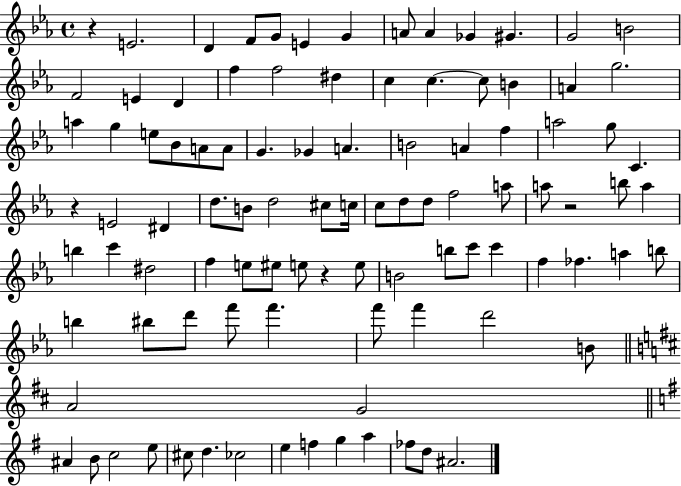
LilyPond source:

{
  \clef treble
  \time 4/4
  \defaultTimeSignature
  \key ees \major
  r4 e'2. | d'4 f'8 g'8 e'4 g'4 | a'8 a'4 ges'4 gis'4. | g'2 b'2 | \break f'2 e'4 d'4 | f''4 f''2 dis''4 | c''4 c''4.~ c''8 b'4 | a'4 g''2. | \break a''4 g''4 e''8 bes'8 a'8 a'8 | g'4. ges'4 a'4. | b'2 a'4 f''4 | a''2 g''8 c'4. | \break r4 e'2 dis'4 | d''8. b'8 d''2 cis''8 c''16 | c''8 d''8 d''8 f''2 a''8 | a''8 r2 b''8 a''4 | \break b''4 c'''4 dis''2 | f''4 e''8 eis''8 e''8 r4 e''8 | b'2 b''8 c'''8 c'''4 | f''4 fes''4. a''4 b''8 | \break b''4 bis''8 d'''8 f'''8 f'''4. | f'''8 f'''4 d'''2 b'8 | \bar "||" \break \key d \major a'2 g'2 | \bar "||" \break \key e \minor ais'4 b'8 c''2 e''8 | cis''8 d''4. ces''2 | e''4 f''4 g''4 a''4 | fes''8 d''8 ais'2. | \break \bar "|."
}